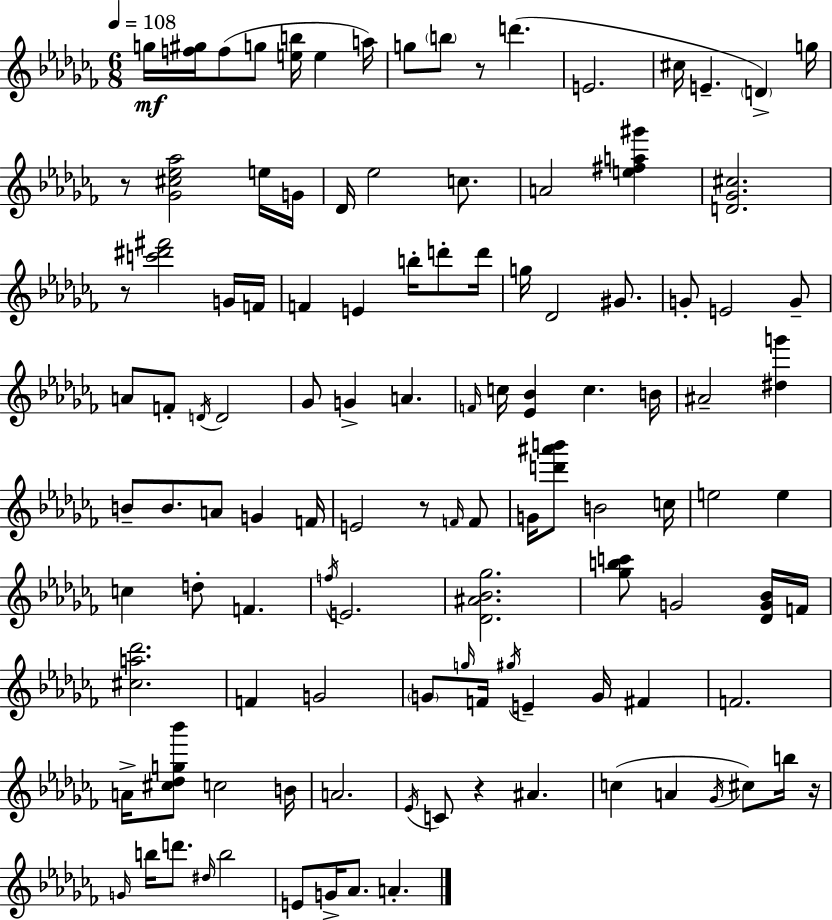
G5/s [F5,G#5]/s F5/e G5/e [E5,B5]/s E5/q A5/s G5/e B5/e R/e D6/q. E4/h. C#5/s E4/q. D4/q G5/s R/e [Gb4,C#5,Eb5,Ab5]/h E5/s G4/s Db4/s Eb5/h C5/e. A4/h [E5,F#5,A5,G#6]/q [D4,Gb4,C#5]/h. R/e [C6,D#6,F#6]/h G4/s F4/s F4/q E4/q B5/s D6/e D6/s G5/s Db4/h G#4/e. G4/e E4/h G4/e A4/e F4/e {D4/s} D4/h Gb4/e G4/q A4/q. {F4/s} C5/s [Eb4,Bb4]/q C5/q. B4/s A#4/h [D#5,G6]/q B4/e B4/e. A4/e G4/q F4/s E4/h R/e {F4/s} F4/e G4/s [D6,A#6,B6]/e B4/h C5/s E5/h E5/q C5/q D5/e F4/q. {F5/s} E4/h. [Db4,A#4,Bb4,Gb5]/h. [Gb5,B5,C6]/e G4/h [Db4,G4,Bb4]/s F4/s [C#5,A5,Db6]/h. F4/q G4/h G4/e {G5/s} F4/s {G#5/s} E4/q G4/s F#4/q F4/h. A4/s [C#5,Db5,G5,Bb6]/e C5/h B4/s A4/h. {Eb4/s} C4/e R/q A#4/q. C5/q A4/q {Gb4/s} C#5/e B5/s R/s {G4/s} B5/s D6/e. {D#5/s} B5/h E4/e G4/s Ab4/e. A4/q.